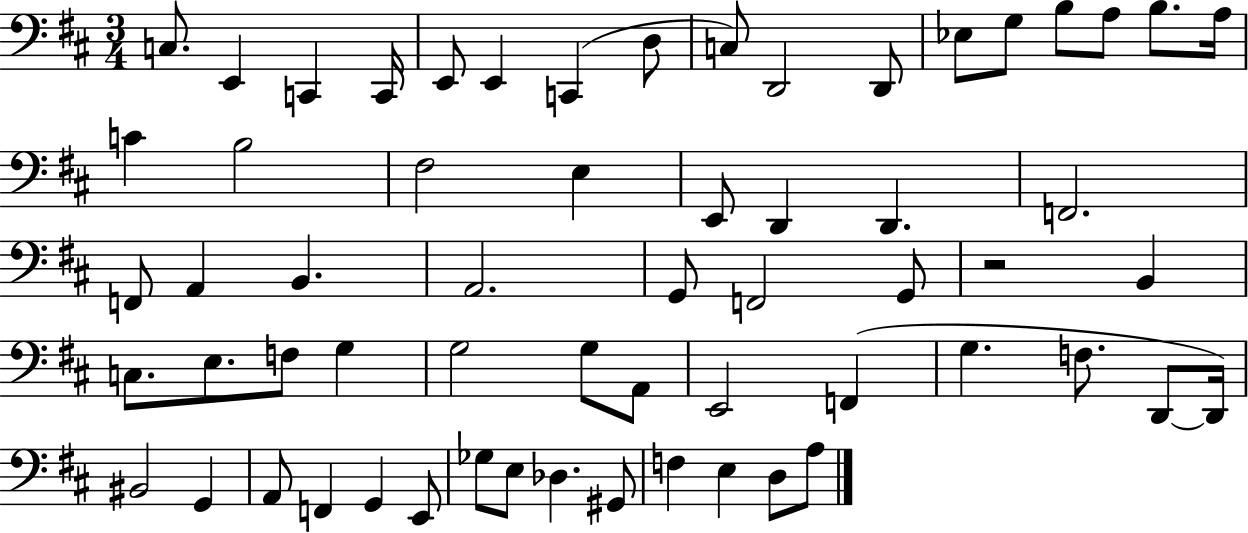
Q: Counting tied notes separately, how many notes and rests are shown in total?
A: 61